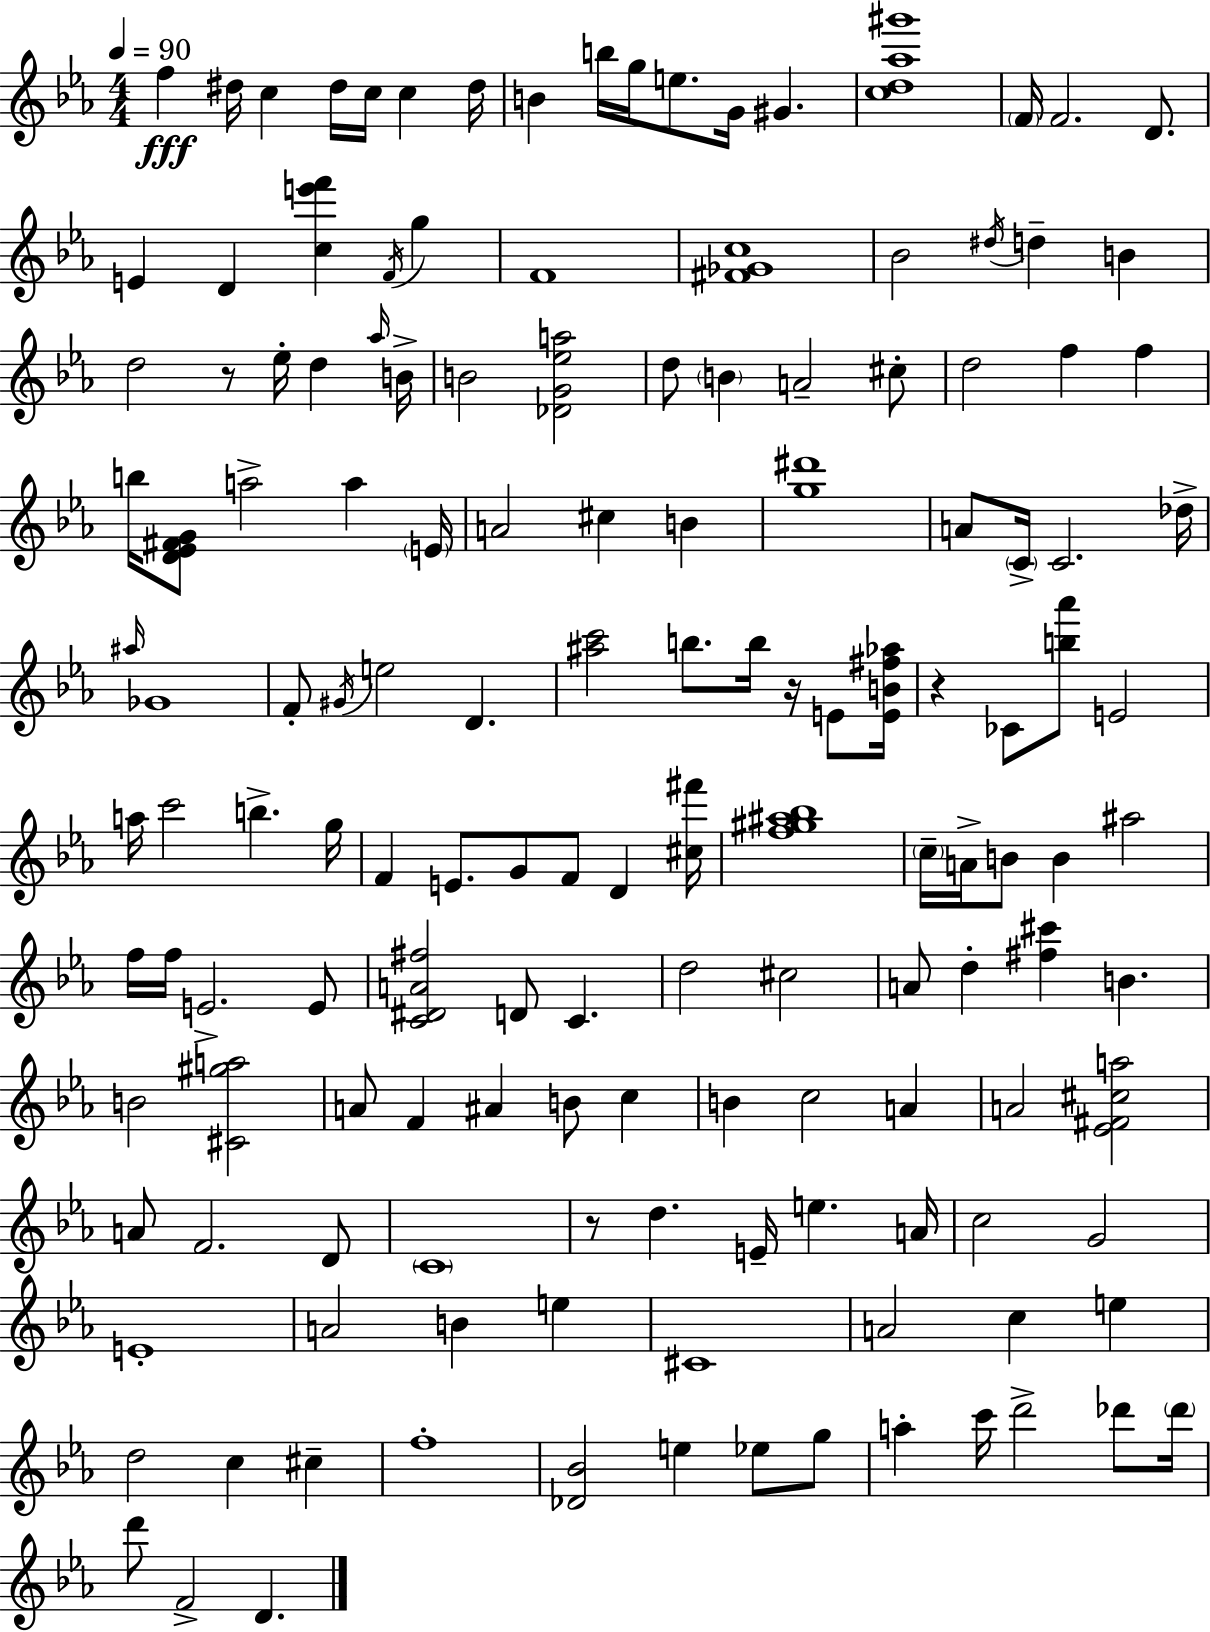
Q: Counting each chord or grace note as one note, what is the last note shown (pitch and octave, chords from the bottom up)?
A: D4